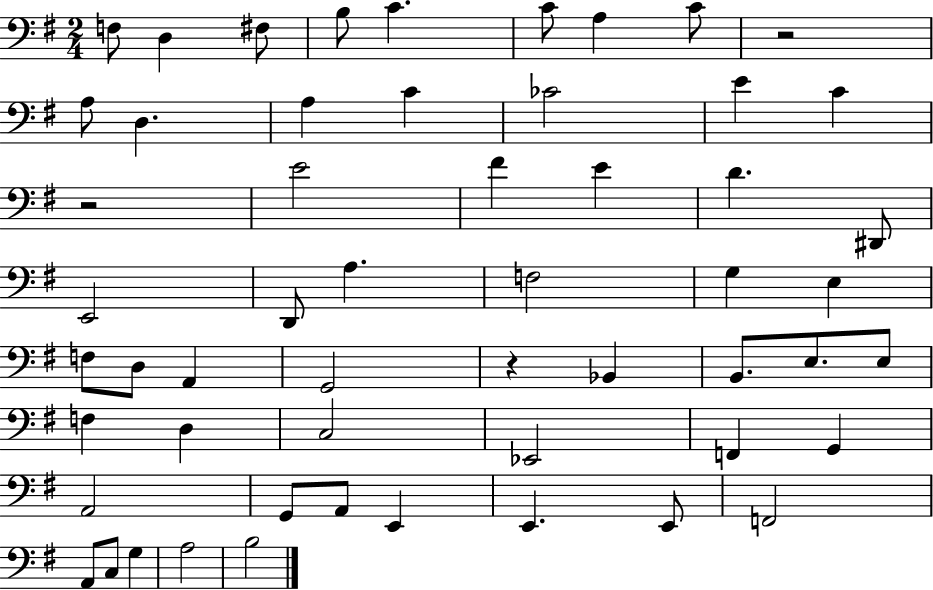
F3/e D3/q F#3/e B3/e C4/q. C4/e A3/q C4/e R/h A3/e D3/q. A3/q C4/q Cb4/h E4/q C4/q R/h E4/h F#4/q E4/q D4/q. D#2/e E2/h D2/e A3/q. F3/h G3/q E3/q F3/e D3/e A2/q G2/h R/q Bb2/q B2/e. E3/e. E3/e F3/q D3/q C3/h Eb2/h F2/q G2/q A2/h G2/e A2/e E2/q E2/q. E2/e F2/h A2/e C3/e G3/q A3/h B3/h